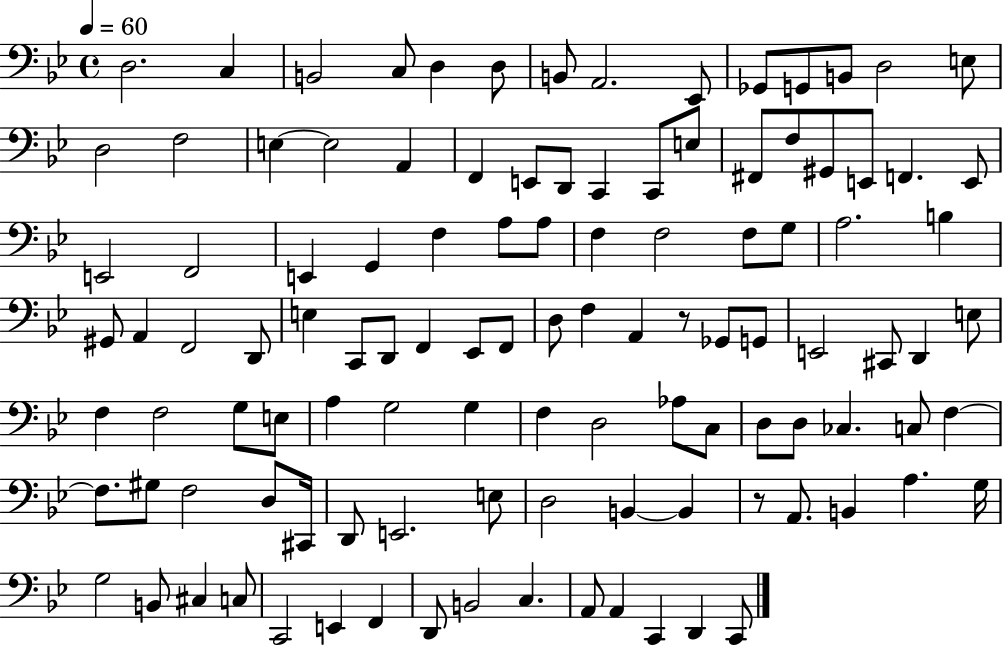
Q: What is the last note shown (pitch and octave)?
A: C2